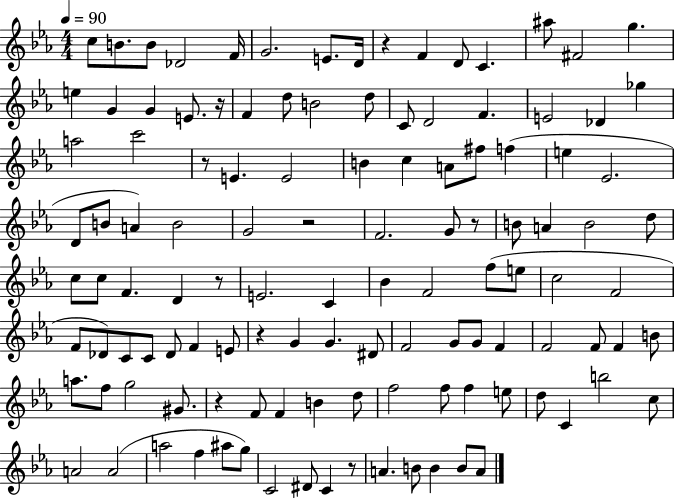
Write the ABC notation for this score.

X:1
T:
M:4/4
L:1/8
Q:1/4=90
K:Eb
c =B3/2 =B _D4 F/2 | G6 =E3/2 D/2 | z2 F2 D C3 | ^a ^F4 g3 |
=e2 G2 G2 =E3/2 z/2 | F2 d =B4 d | C D4 F3 | =E4 _D2 _g2 |
=a4 c'4 | z =E3 =E4 | =B2 c2 =A ^f (=f2 | =e2 _E6 |
D =B =A2) =B4 | G4 z4 | F6 G z | =B =A2 =B4 d |
c c F3 D2 z | =E6 C2 | B2 F4 (f =e | c4 F4 |
F _D) C C _D F2 =E | z2 G2 G3 ^D | F4 G G F2 | F4 F F2 =B |
=a3/2 f g4 ^G3/2 | z2 F F2 =B2 d | f4 f f2 =e | d C2 =b4 c |
=A4 (=A4 | =a4 f2 ^a g) | C4 ^D C2 z | =A3 =B =B2 =B =A |]